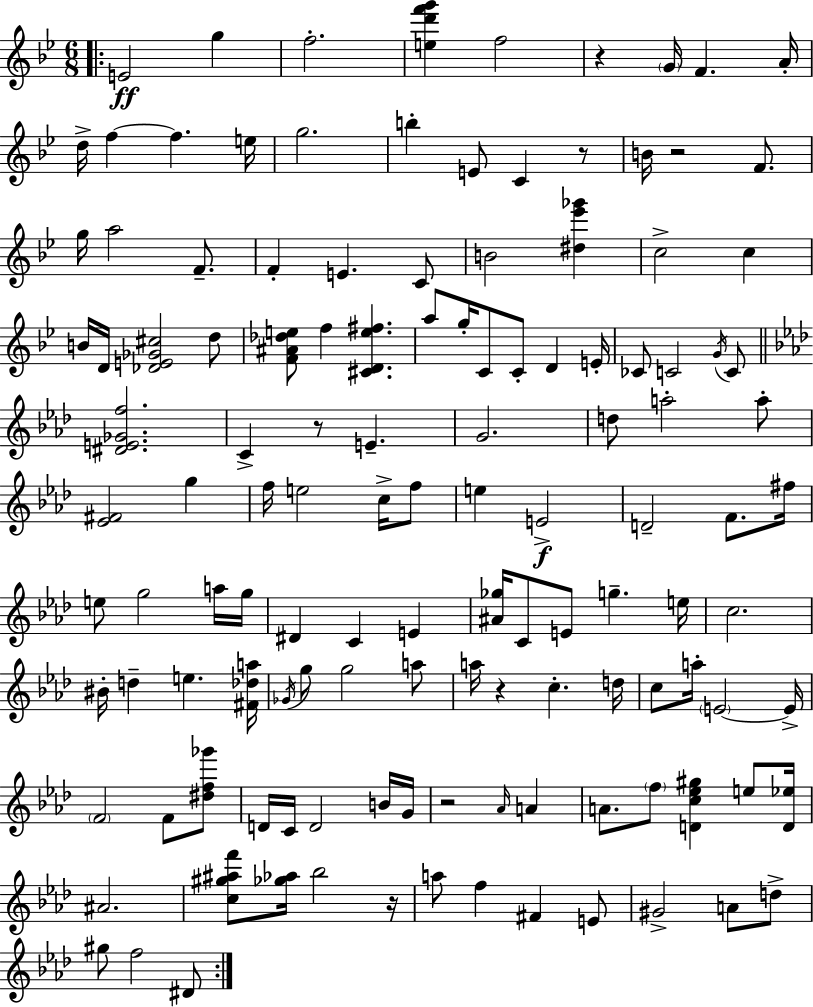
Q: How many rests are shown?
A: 7